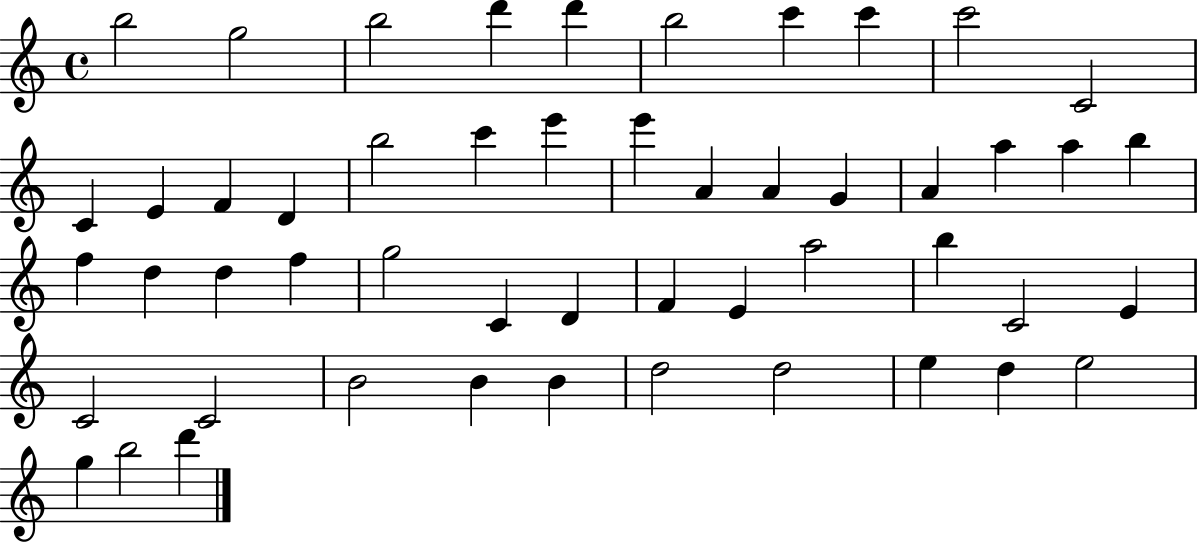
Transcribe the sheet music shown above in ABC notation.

X:1
T:
M:C
L:1/8
K:C
b4 g4 | b4 d'2 d'2 | b4 c'2 c'2 | c'4 C4 |
C2 E2 F2 D2 | b4 c'2 e'2 | e'2 A2 A2 G2 | A2 a2 a2 b2 |
f2 d2 d2 f2 | g4 C2 D2 | F2 E2 a4 | b2 C4 E2 |
C4 C4 | B4 B2 B2 | d4 d4 | e2 d2 e4 |
g2 b4 d'2 |]